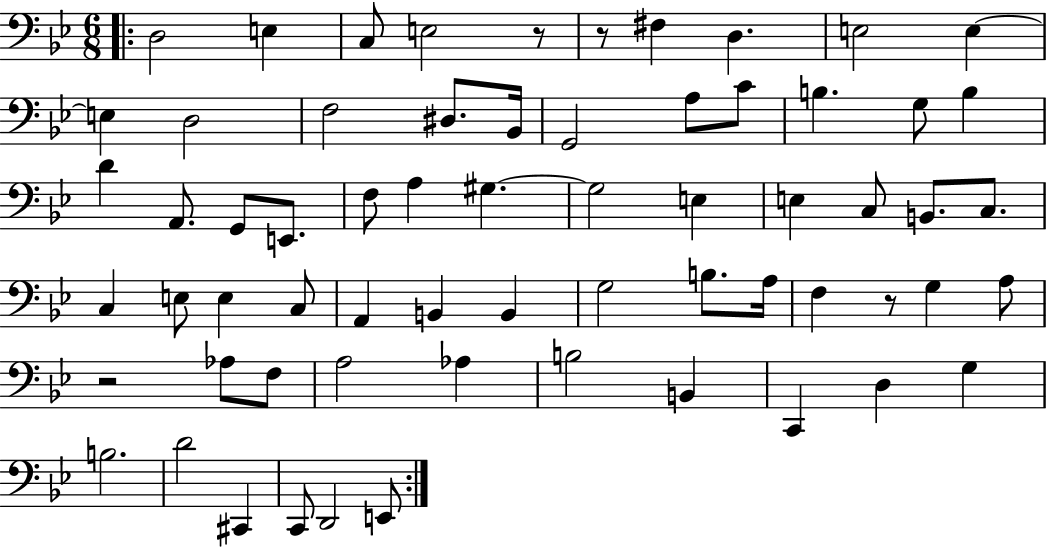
X:1
T:
M:6/8
L:1/8
K:Bb clef=bass
|: D,4 =E,2 | C, =E,4 z | z ^F,2 D,3 | =E,4 =E,2- |
=E,2 D,4 | F,4 ^D,3/2 B,,/2 | G,,4 A, C | =B,3 G, =B,2 |
D2 A,,3/2 G,, =E,,3/2 | F, A,2 ^G,3- | ^G,4 =E,2 | =E,2 C, =B,,3/2 C,3/2 |
C,2 =E, =E,2 C, | A,,2 =B,,2 =B,,2 | G,4 =B,3/2 A,/2 | F,2 z G,2 A, |
z4 _A, F, | A,4 _A,2 | =B,4 =B,,2 | C,,2 D,2 G,2 |
=B,6 | D4 ^C,,2 | C,, D,,4 =E,, :|